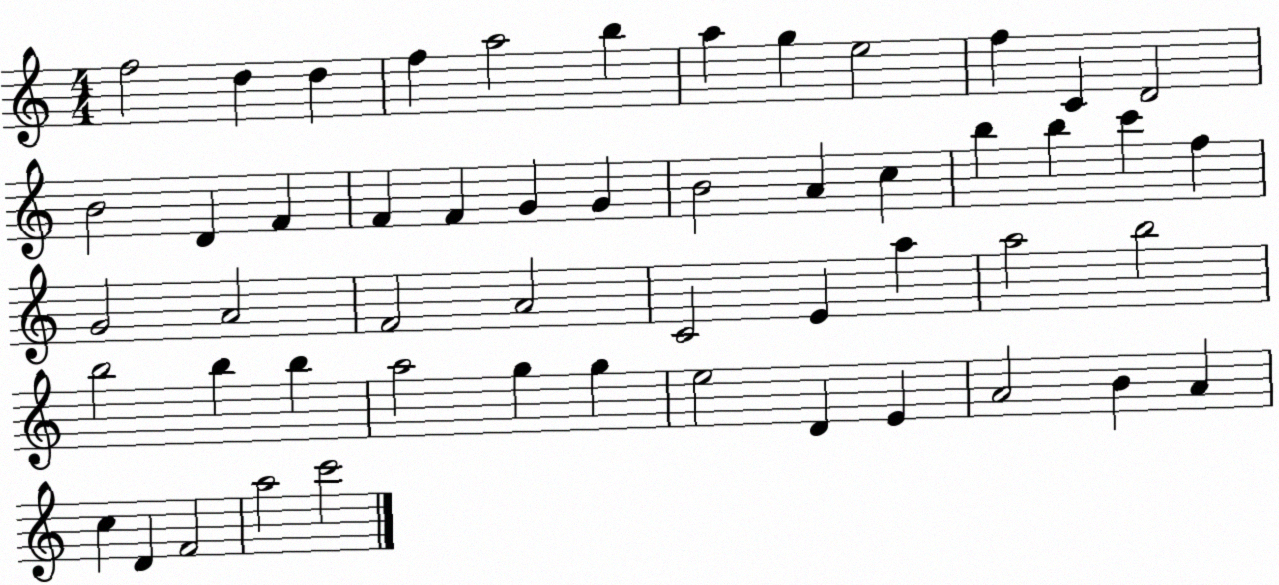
X:1
T:
M:4/4
L:1/8
K:C
f4 d2 d2 | f2 a4 b2 | a2 g2 e4 | f2 C2 D4 |
B4 D2 F2 | F2 F2 G2 G2 | B4 A2 c2 | b2 b2 c'2 f2 |
G4 A4 | F4 A4 | C4 E2 a2 | a4 b4 |
b4 b2 b2 | a4 g2 g2 | e4 D2 E2 | A4 B2 A2 |
c2 D2 F4 | a4 c'4 |]